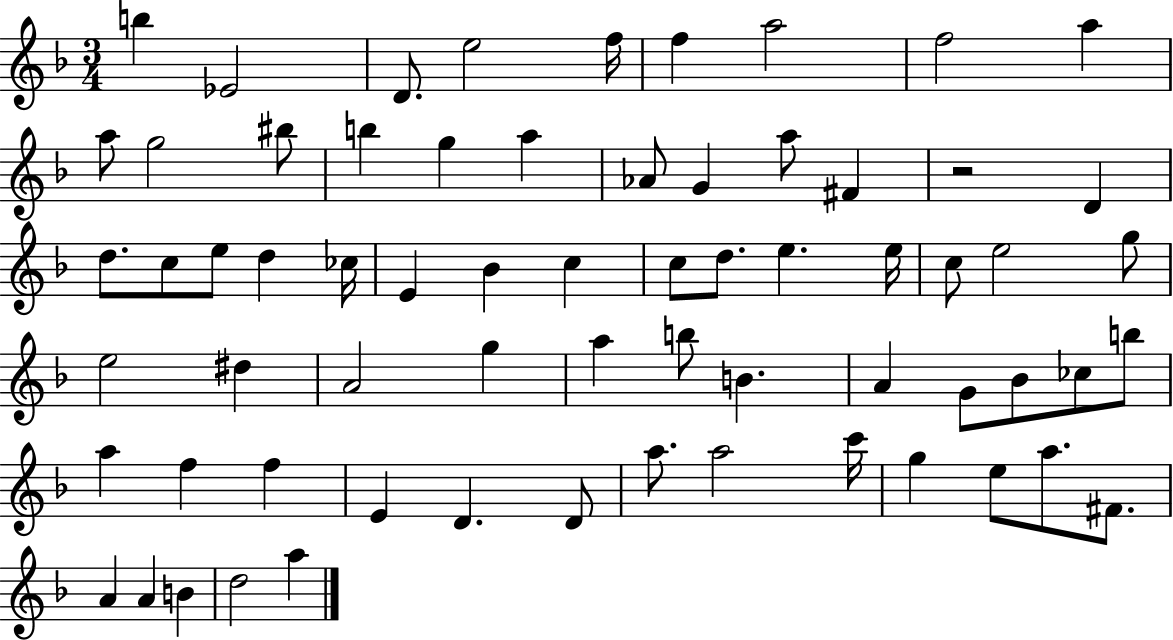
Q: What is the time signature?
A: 3/4